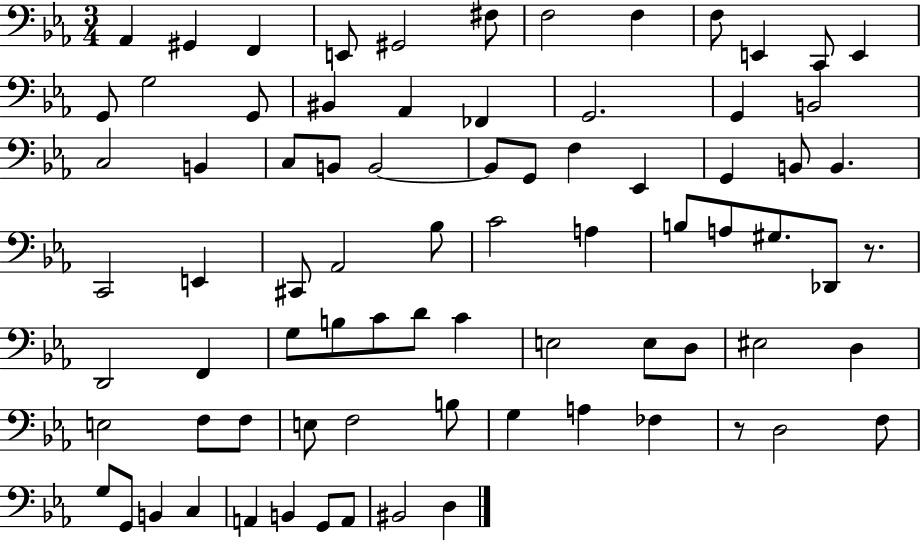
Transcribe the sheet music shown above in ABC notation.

X:1
T:
M:3/4
L:1/8
K:Eb clef=bass
A,,2 ^G,,2 F,,2 | =E,, ^G,,4 ^F, | F,4 F,2 | F, =E,,2 C,, =E,,2 |
G,, G,4 G,, | ^B,,2 A,,2 _F,,2 | G,,6 | G,,2 =B,,4 |
C,4 =B,,2 | C, =B,, =B,,4- | =B,, G,, F,2 E,,2 | G,,2 =B,, =B,,3 |
C,,4 =E,,2 | ^C,, A,,4 B, | C4 =A,2 | =B, =A, ^G,3/2 _D,, z3/2 |
D,,4 F,,2 | G, =B, C D C2 | =E,4 =E, D, | ^E,4 D,2 |
=E,4 F, F, | =E, F,4 =B, | G,2 =A,2 _F,2 | z D,4 F, |
G, G,, =B,,2 C,2 | =A,,2 =B,,2 G,, =A,, | ^B,,4 D,2 |]